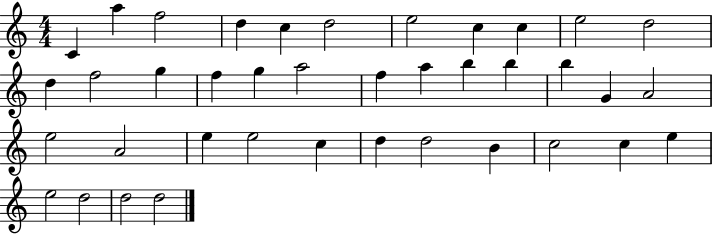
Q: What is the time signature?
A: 4/4